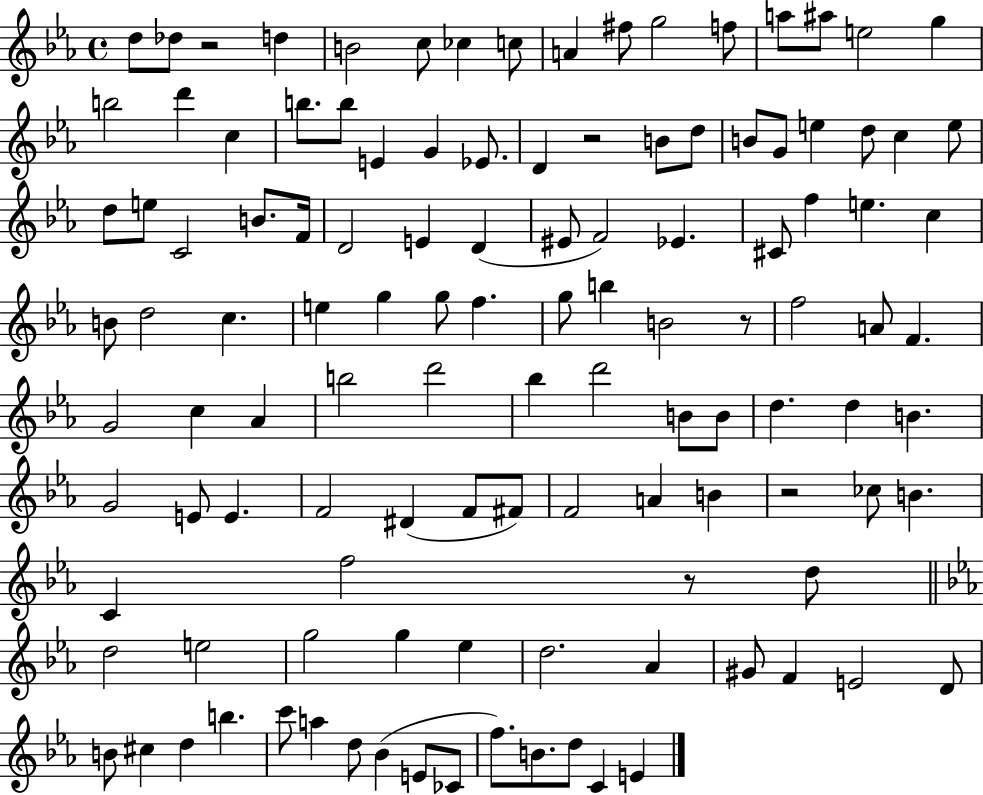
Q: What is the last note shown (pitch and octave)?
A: E4